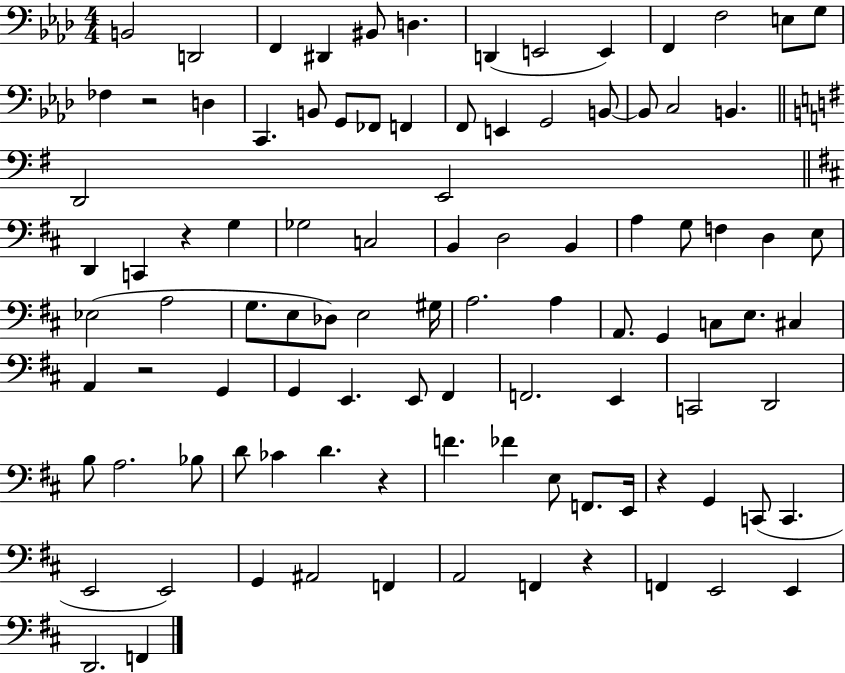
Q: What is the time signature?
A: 4/4